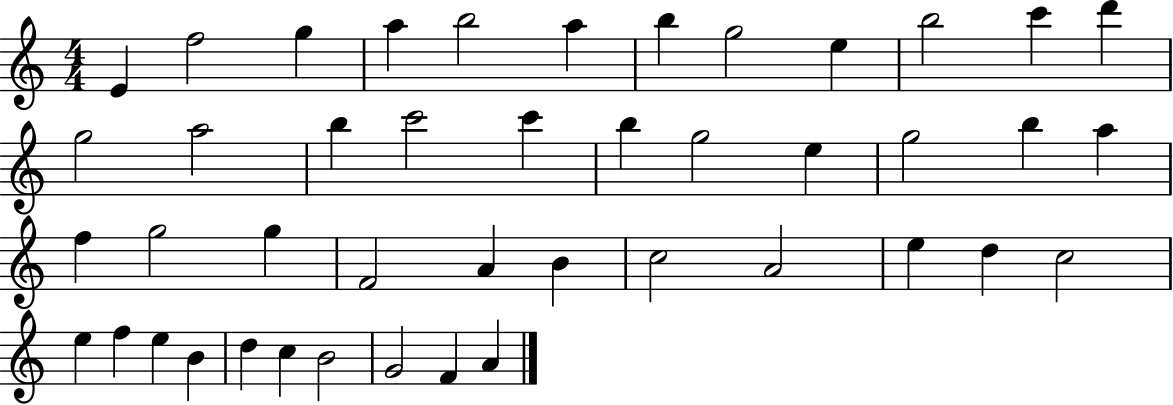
{
  \clef treble
  \numericTimeSignature
  \time 4/4
  \key c \major
  e'4 f''2 g''4 | a''4 b''2 a''4 | b''4 g''2 e''4 | b''2 c'''4 d'''4 | \break g''2 a''2 | b''4 c'''2 c'''4 | b''4 g''2 e''4 | g''2 b''4 a''4 | \break f''4 g''2 g''4 | f'2 a'4 b'4 | c''2 a'2 | e''4 d''4 c''2 | \break e''4 f''4 e''4 b'4 | d''4 c''4 b'2 | g'2 f'4 a'4 | \bar "|."
}